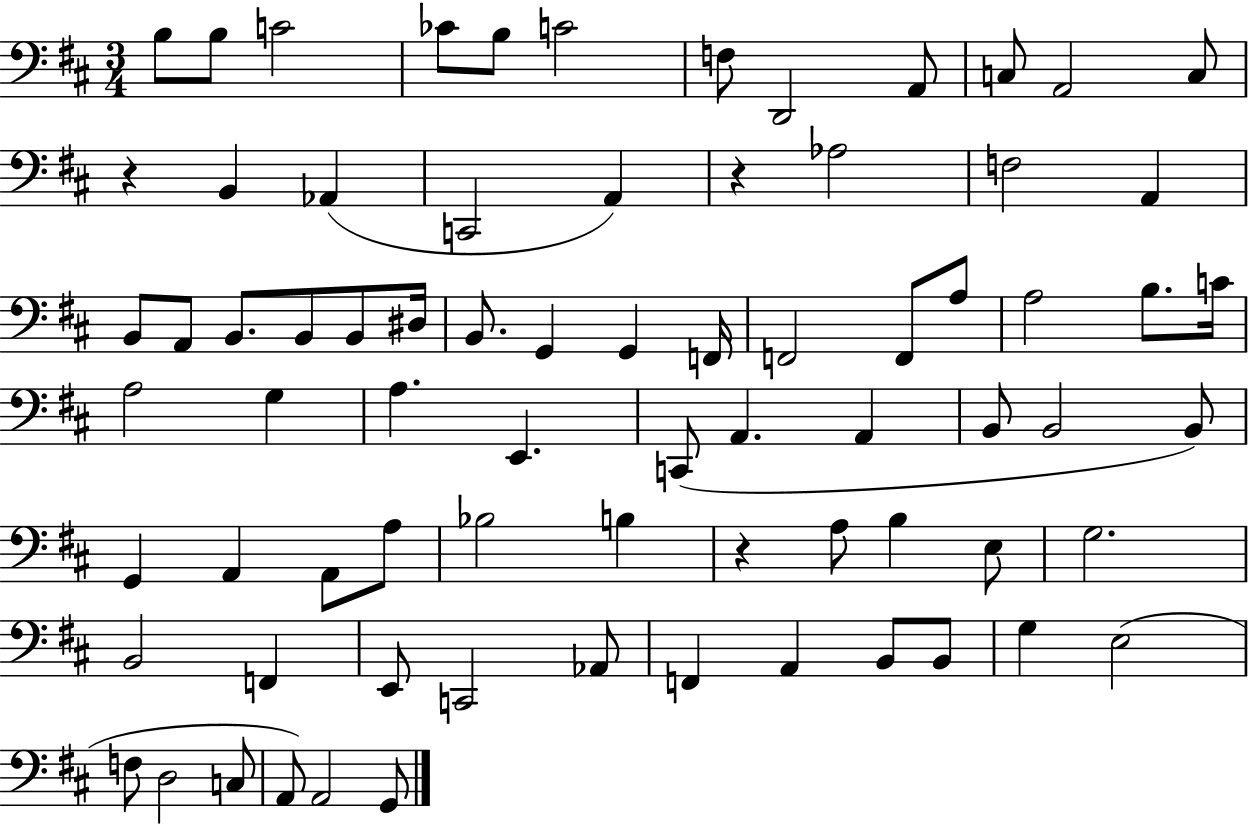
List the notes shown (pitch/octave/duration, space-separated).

B3/e B3/e C4/h Cb4/e B3/e C4/h F3/e D2/h A2/e C3/e A2/h C3/e R/q B2/q Ab2/q C2/h A2/q R/q Ab3/h F3/h A2/q B2/e A2/e B2/e. B2/e B2/e D#3/s B2/e. G2/q G2/q F2/s F2/h F2/e A3/e A3/h B3/e. C4/s A3/h G3/q A3/q. E2/q. C2/e A2/q. A2/q B2/e B2/h B2/e G2/q A2/q A2/e A3/e Bb3/h B3/q R/q A3/e B3/q E3/e G3/h. B2/h F2/q E2/e C2/h Ab2/e F2/q A2/q B2/e B2/e G3/q E3/h F3/e D3/h C3/e A2/e A2/h G2/e